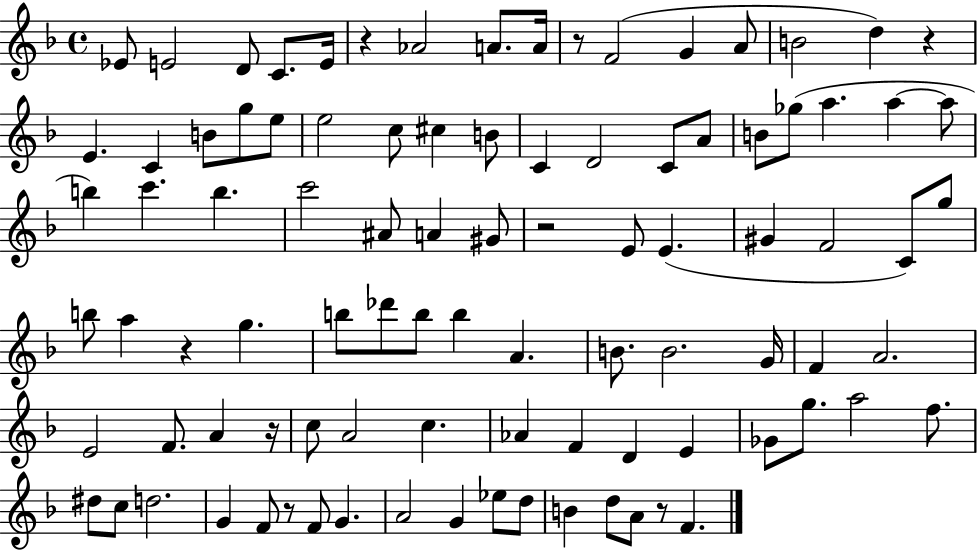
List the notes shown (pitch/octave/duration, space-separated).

Eb4/e E4/h D4/e C4/e. E4/s R/q Ab4/h A4/e. A4/s R/e F4/h G4/q A4/e B4/h D5/q R/q E4/q. C4/q B4/e G5/e E5/e E5/h C5/e C#5/q B4/e C4/q D4/h C4/e A4/e B4/e Gb5/e A5/q. A5/q A5/e B5/q C6/q. B5/q. C6/h A#4/e A4/q G#4/e R/h E4/e E4/q. G#4/q F4/h C4/e G5/e B5/e A5/q R/q G5/q. B5/e Db6/e B5/e B5/q A4/q. B4/e. B4/h. G4/s F4/q A4/h. E4/h F4/e. A4/q R/s C5/e A4/h C5/q. Ab4/q F4/q D4/q E4/q Gb4/e G5/e. A5/h F5/e. D#5/e C5/e D5/h. G4/q F4/e R/e F4/e G4/q. A4/h G4/q Eb5/e D5/e B4/q D5/e A4/e R/e F4/q.